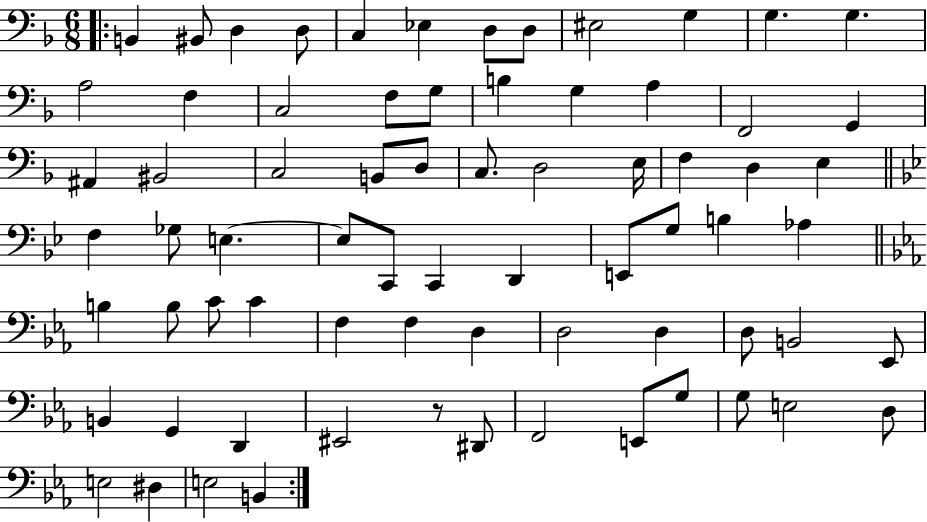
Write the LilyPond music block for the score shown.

{
  \clef bass
  \numericTimeSignature
  \time 6/8
  \key f \major
  \repeat volta 2 { \bar ".|:" b,4 bis,8 d4 d8 | c4 ees4 d8 d8 | eis2 g4 | g4. g4. | \break a2 f4 | c2 f8 g8 | b4 g4 a4 | f,2 g,4 | \break ais,4 bis,2 | c2 b,8 d8 | c8. d2 e16 | f4 d4 e4 | \break \bar "||" \break \key bes \major f4 ges8 e4.~ | e8 c,8 c,4 d,4 | e,8 g8 b4 aes4 | \bar "||" \break \key ees \major b4 b8 c'8 c'4 | f4 f4 d4 | d2 d4 | d8 b,2 ees,8 | \break b,4 g,4 d,4 | eis,2 r8 dis,8 | f,2 e,8 g8 | g8 e2 d8 | \break e2 dis4 | e2 b,4 | }
}